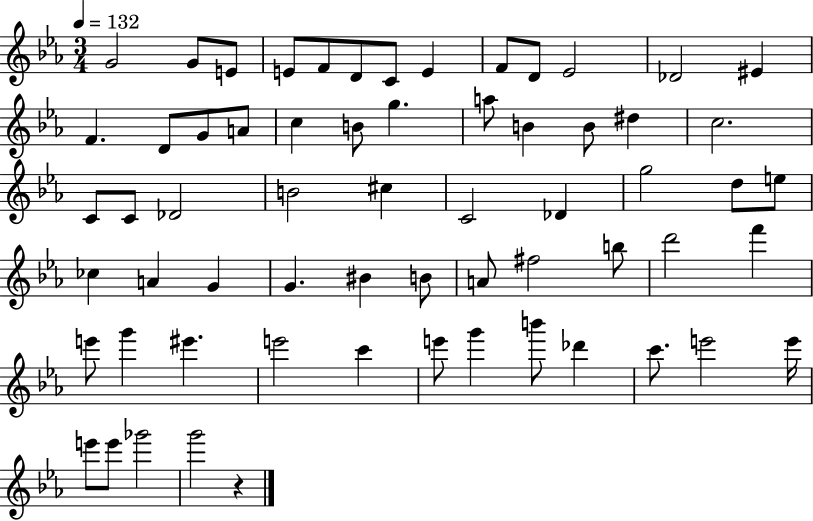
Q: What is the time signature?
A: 3/4